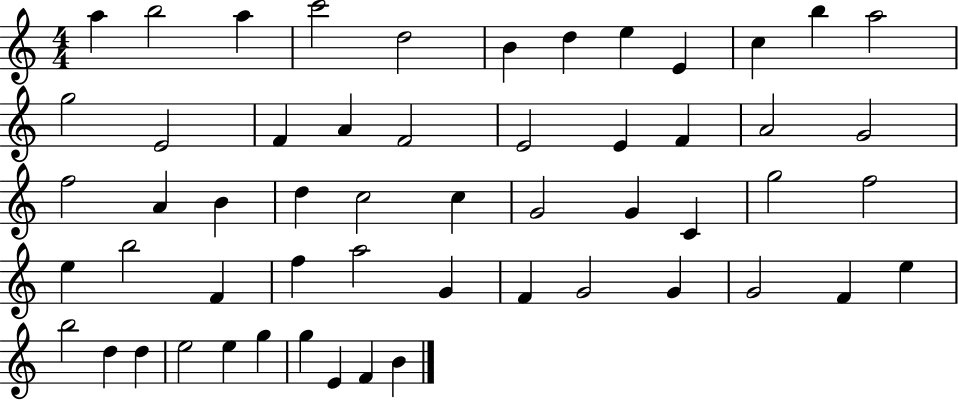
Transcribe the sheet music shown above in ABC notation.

X:1
T:
M:4/4
L:1/8
K:C
a2 b4 a2 | c'4 d4 | B2 d2 e2 E2 | c2 b2 a4 |
g4 E4 | F2 A2 F4 | E4 E2 F2 | A4 G4 |
f4 A2 B2 | d2 c4 c2 | G4 G2 C2 | g4 f4 |
e2 b4 F2 | f2 a4 G2 | F2 G4 G2 | G4 F2 e2 |
b4 d2 d2 | e4 e2 g2 | g2 E2 F2 B2 |]